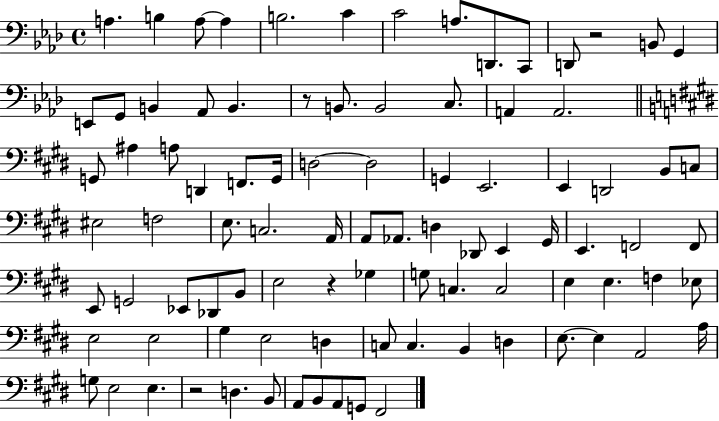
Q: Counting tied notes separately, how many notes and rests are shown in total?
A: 92